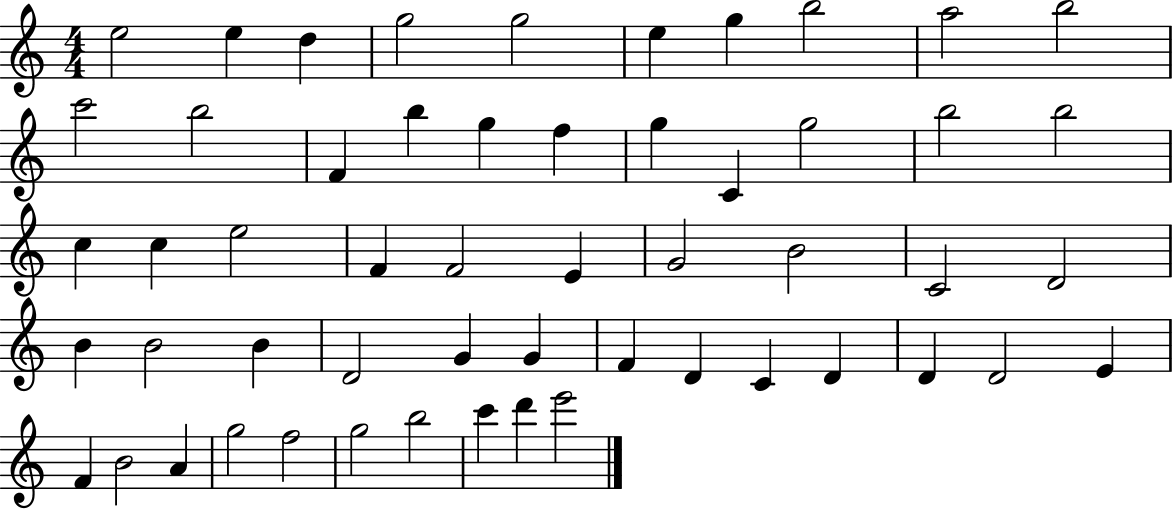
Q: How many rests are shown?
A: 0